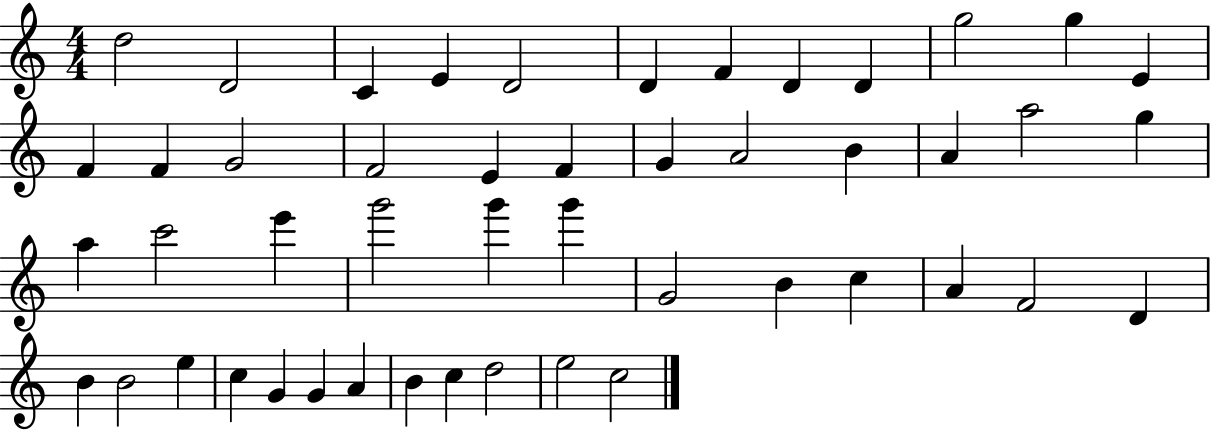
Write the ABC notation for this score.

X:1
T:
M:4/4
L:1/8
K:C
d4 D4 | C2 E2 D4 | D2 F2 D2 D2 | g4 g2 E2 |
F2 F2 G4 | F4 E2 F2 | G2 A4 B2 | A2 a4 g2 |
a2 c'4 e'2 | g'4 g'2 g'2 | G4 B2 c2 | A2 F4 D2 |
B2 B4 e2 | c2 G2 G2 A2 | B2 c2 d4 | e4 c4 |]